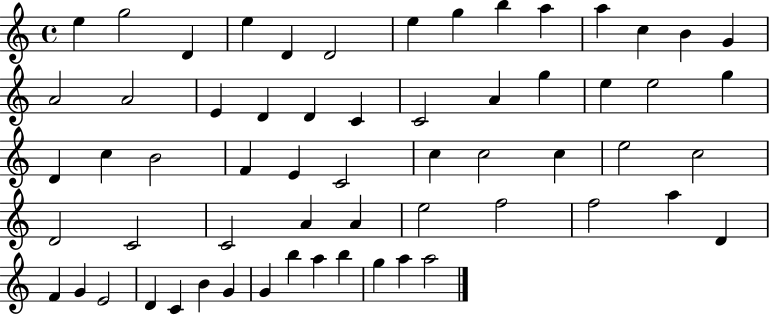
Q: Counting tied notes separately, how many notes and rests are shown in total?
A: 61